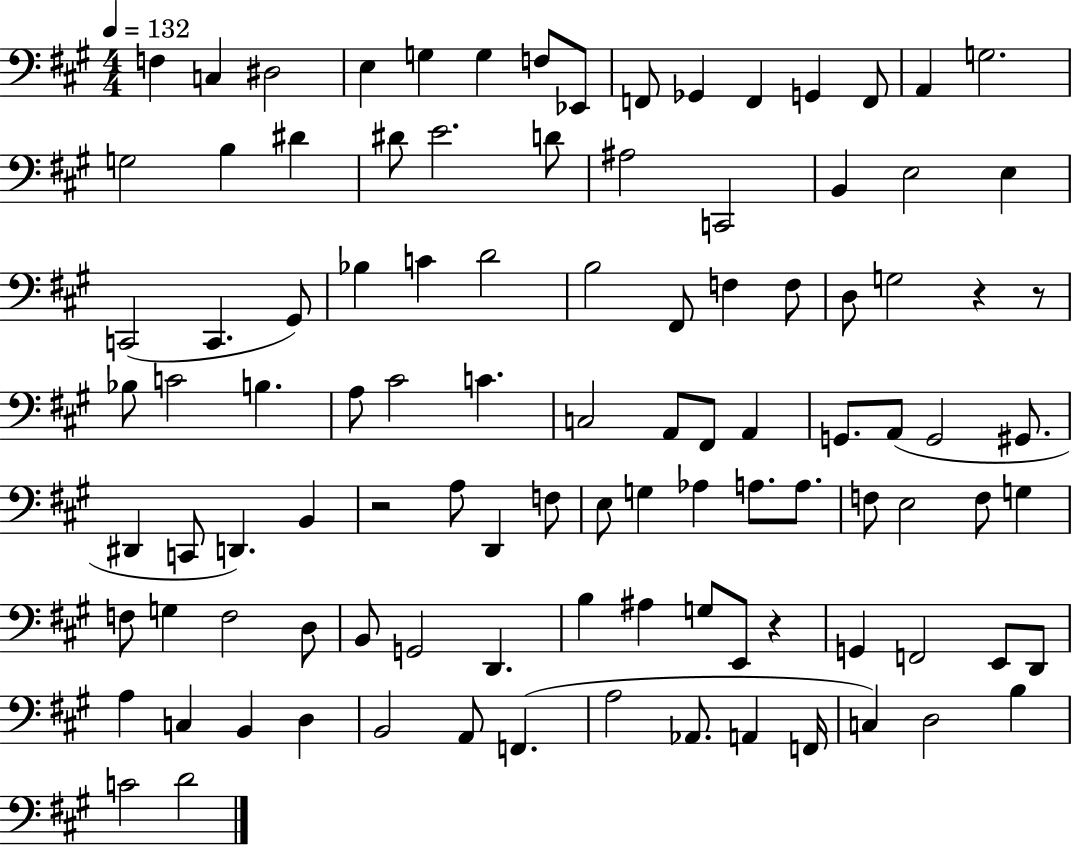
F3/q C3/q D#3/h E3/q G3/q G3/q F3/e Eb2/e F2/e Gb2/q F2/q G2/q F2/e A2/q G3/h. G3/h B3/q D#4/q D#4/e E4/h. D4/e A#3/h C2/h B2/q E3/h E3/q C2/h C2/q. G#2/e Bb3/q C4/q D4/h B3/h F#2/e F3/q F3/e D3/e G3/h R/q R/e Bb3/e C4/h B3/q. A3/e C#4/h C4/q. C3/h A2/e F#2/e A2/q G2/e. A2/e G2/h G#2/e. D#2/q C2/e D2/q. B2/q R/h A3/e D2/q F3/e E3/e G3/q Ab3/q A3/e. A3/e. F3/e E3/h F3/e G3/q F3/e G3/q F3/h D3/e B2/e G2/h D2/q. B3/q A#3/q G3/e E2/e R/q G2/q F2/h E2/e D2/e A3/q C3/q B2/q D3/q B2/h A2/e F2/q. A3/h Ab2/e. A2/q F2/s C3/q D3/h B3/q C4/h D4/h